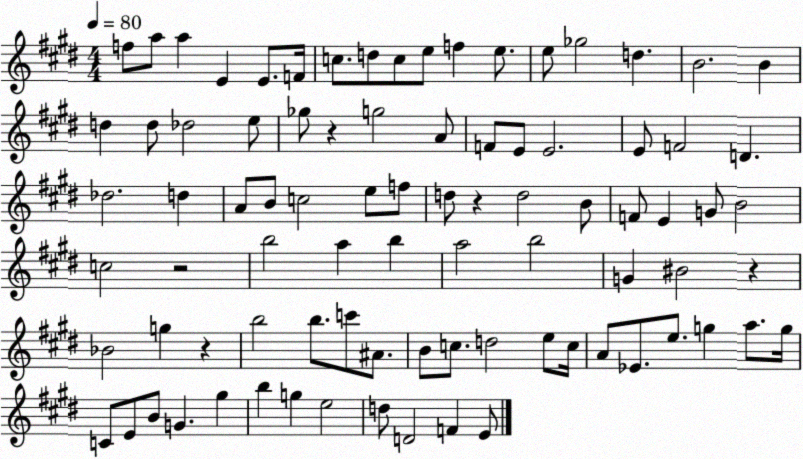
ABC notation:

X:1
T:
M:4/4
L:1/8
Q:1/4=80
K:E
=f a a2 E2 E3/2 =F/2 | =c3/2 =d =c e =f2 e3/2 | e _g4 =d3 | B6 B2 |
=d2 =d _d4 e | _g z2 =g4 A | =F E E6 | E =F4 =D3 |
_d6 =d2 | A B =c4 e =f | =d z2 =d4 B | =F E2 =G B4 |
=c4 z4 | b4 a2 b2 | a4 b4 | =G2 ^B4 z2 |
_B4 =g2 z2 | b4 b3/2 =c' ^A3/2 | B =c3/2 =d4 e =c/2 | A _E3/2 =e3/2 =g2 a3/2 =g/2 |
=C E B =G3 ^g2 | b2 =g2 e4 | =d =D4 =F2 E |]